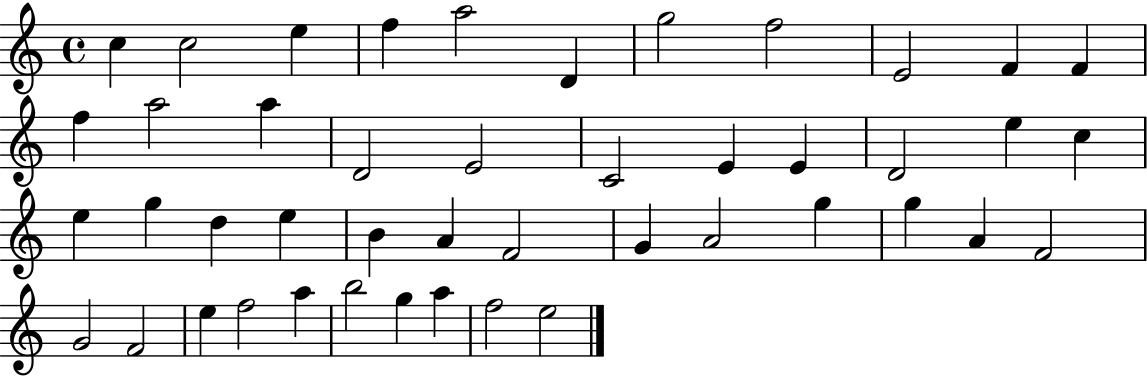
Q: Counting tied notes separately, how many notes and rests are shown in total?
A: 45